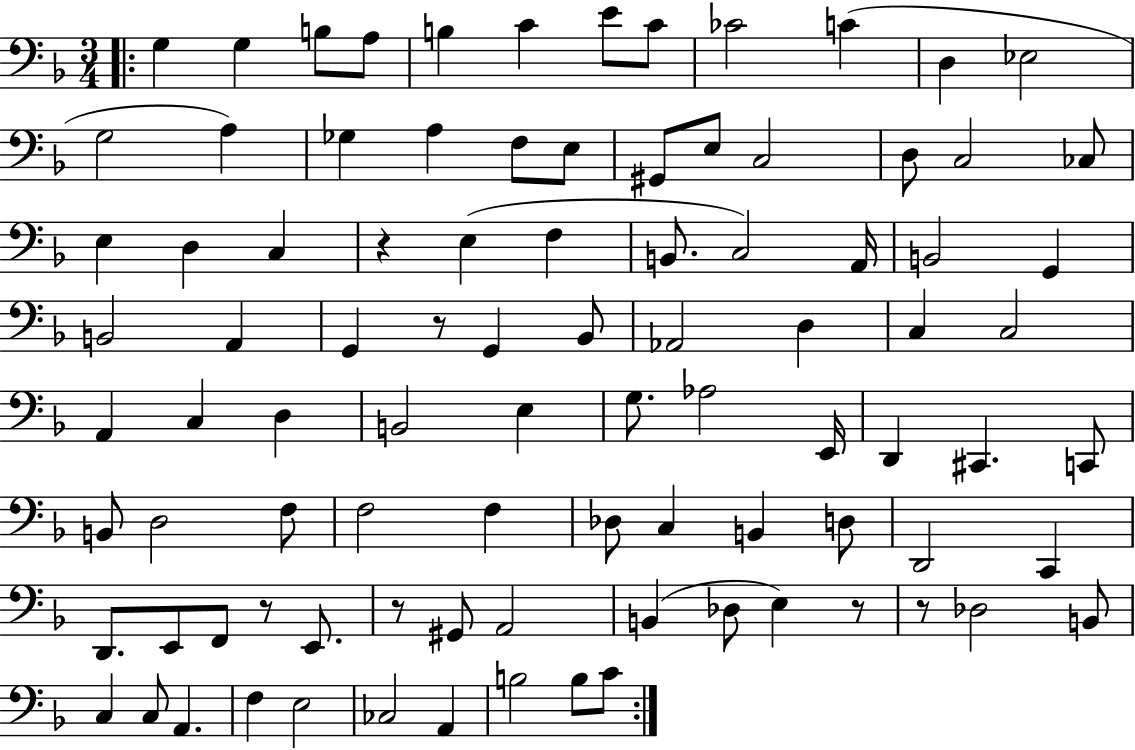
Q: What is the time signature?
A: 3/4